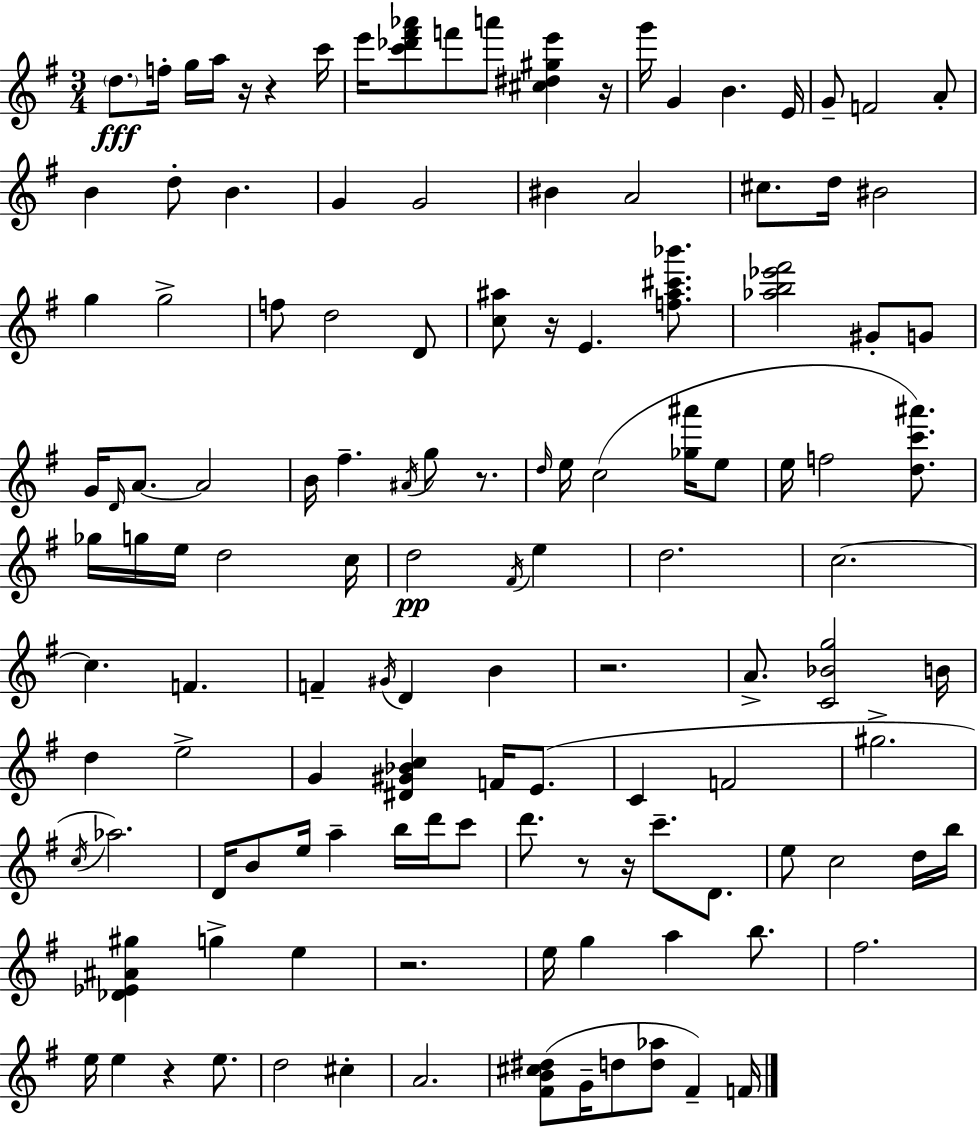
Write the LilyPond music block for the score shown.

{
  \clef treble
  \numericTimeSignature
  \time 3/4
  \key e \minor
  \parenthesize d''8.\fff f''16-. g''16 a''16 r16 r4 c'''16 | e'''16 <c''' des''' fis''' aes'''>8 f'''8 a'''8 <cis'' dis'' gis'' e'''>4 r16 | g'''16 g'4 b'4. e'16 | g'8-- f'2 a'8-. | \break b'4 d''8-. b'4. | g'4 g'2 | bis'4 a'2 | cis''8. d''16 bis'2 | \break g''4 g''2-> | f''8 d''2 d'8 | <c'' ais''>8 r16 e'4. <f'' ais'' cis''' bes'''>8. | <aes'' b'' ees''' fis'''>2 gis'8-. g'8 | \break g'16 \grace { d'16 } a'8.~ a'2 | b'16 fis''4.-- \acciaccatura { ais'16 } g''8 r8. | \grace { d''16 } e''16 c''2( <ges'' ais'''>16 e''8 | e''16 f''2 <d'' c''' ais'''>8.) | \break ges''16 g''16 e''16 d''2 c''16 | d''2\pp \acciaccatura { fis'16 } e''4 | d''2. | c''2.~ | \break c''4. f'4. | f'4-- \acciaccatura { gis'16 } d'4 b'4 | r2. | a'8.-> <c' bes' g''>2 b'16 | \break d''4 e''2-> | g'4 <dis' gis' bes' c''>4 f'16 e'8.( | c'4 f'2 | gis''2.-> | \break \acciaccatura { c''16 } aes''2.) | d'16 b'8 e''16 a''4-- b''16 d'''16 c'''8 | d'''8. r8 r16 c'''8.-- d'8. | e''8 c''2 d''16 b''16 | \break <des' ees' ais' gis''>4 g''4-> e''4 | r2. | e''16 g''4 a''4 b''8. | fis''2. | \break e''16 e''4 r4 e''8. | d''2 cis''4-. | a'2. | <fis' b' cis'' dis''>8( g'16-- d''8 <d'' aes''>8 fis'4--) f'16 | \break \bar "|."
}